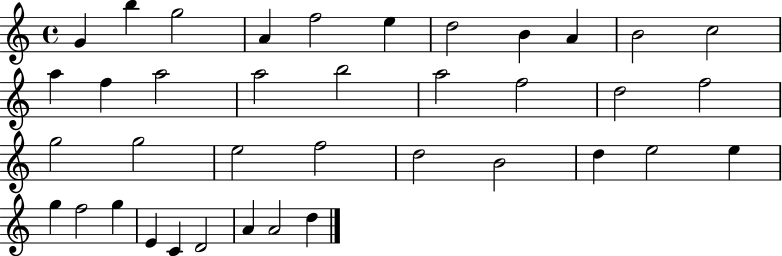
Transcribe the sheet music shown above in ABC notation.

X:1
T:
M:C
L:1/8
K:C
G2 b2 g4 | A2 f4 e2 | d4 B2 A2 | B4 c4 |
a2 f2 a4 | a4 b4 | a4 f4 | d4 f4 |
g4 g4 | e4 f4 | d4 B4 | d2 e4 e2 |
g2 f4 g2 | E2 C2 D4 | A2 A4 d2 |]